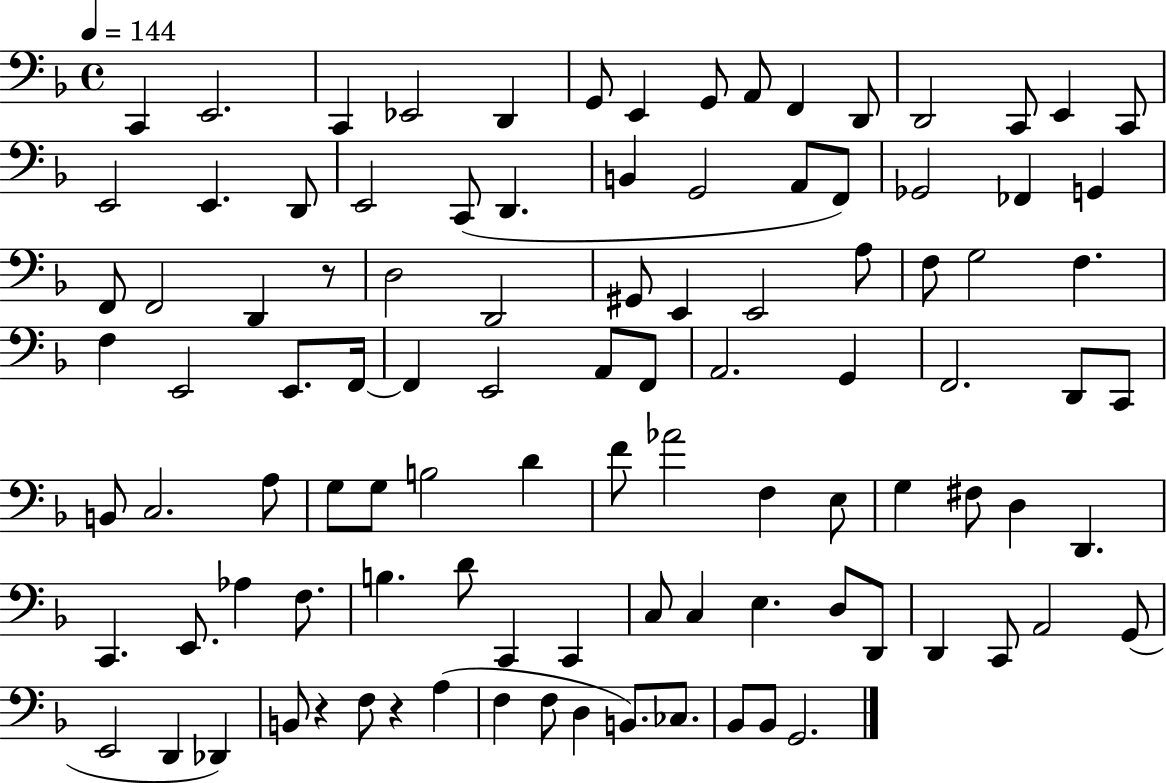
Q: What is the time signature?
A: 4/4